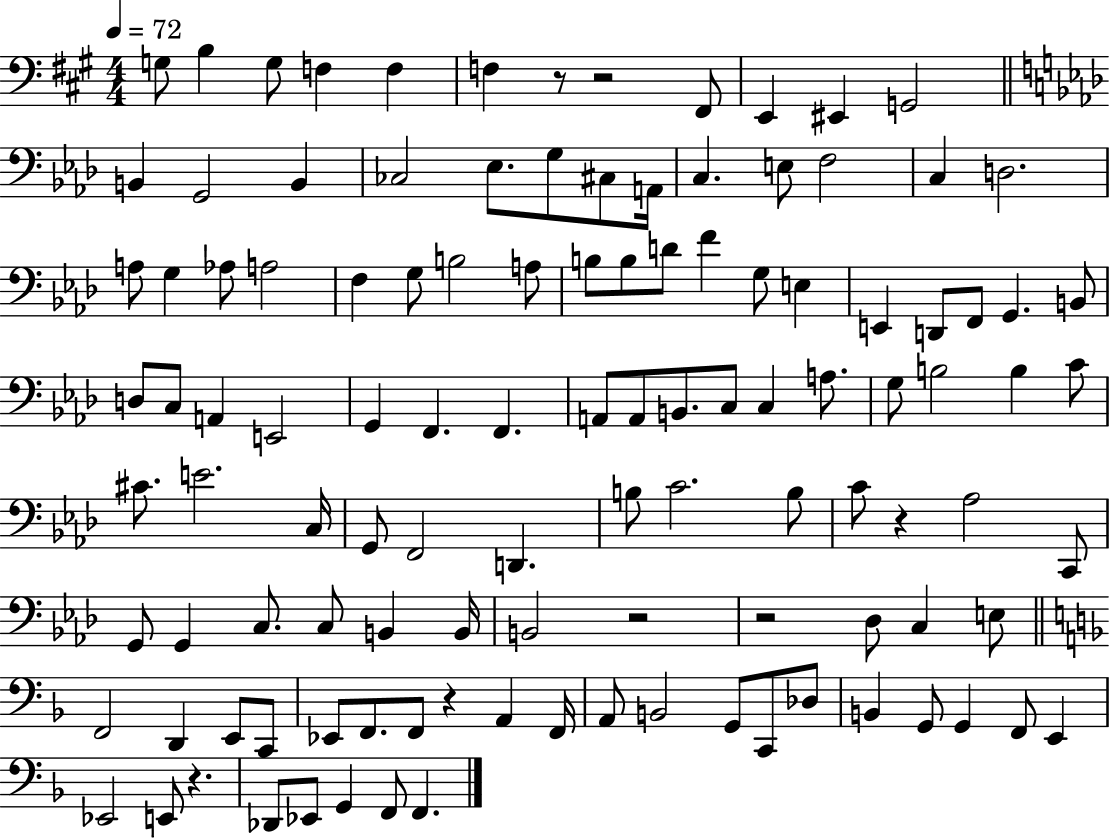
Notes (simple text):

G3/e B3/q G3/e F3/q F3/q F3/q R/e R/h F#2/e E2/q E#2/q G2/h B2/q G2/h B2/q Cb3/h Eb3/e. G3/e C#3/e A2/s C3/q. E3/e F3/h C3/q D3/h. A3/e G3/q Ab3/e A3/h F3/q G3/e B3/h A3/e B3/e B3/e D4/e F4/q G3/e E3/q E2/q D2/e F2/e G2/q. B2/e D3/e C3/e A2/q E2/h G2/q F2/q. F2/q. A2/e A2/e B2/e. C3/e C3/q A3/e. G3/e B3/h B3/q C4/e C#4/e. E4/h. C3/s G2/e F2/h D2/q. B3/e C4/h. B3/e C4/e R/q Ab3/h C2/e G2/e G2/q C3/e. C3/e B2/q B2/s B2/h R/h R/h Db3/e C3/q E3/e F2/h D2/q E2/e C2/e Eb2/e F2/e. F2/e R/q A2/q F2/s A2/e B2/h G2/e C2/e Db3/e B2/q G2/e G2/q F2/e E2/q Eb2/h E2/e R/q. Db2/e Eb2/e G2/q F2/e F2/q.